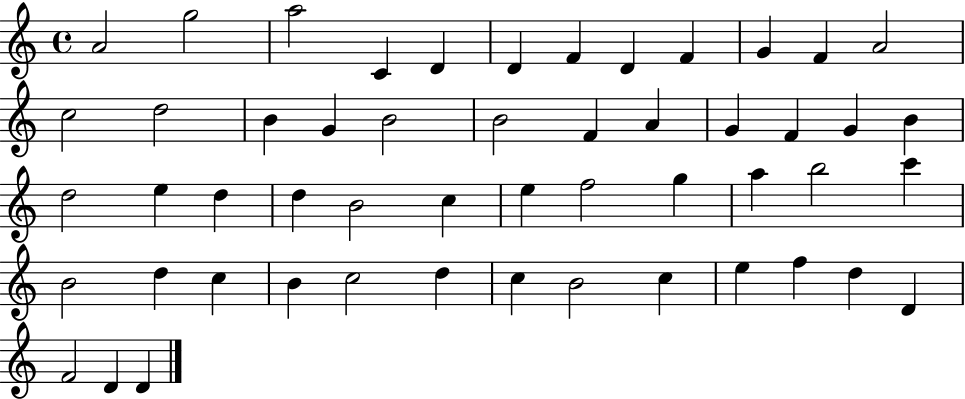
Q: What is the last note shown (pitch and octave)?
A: D4